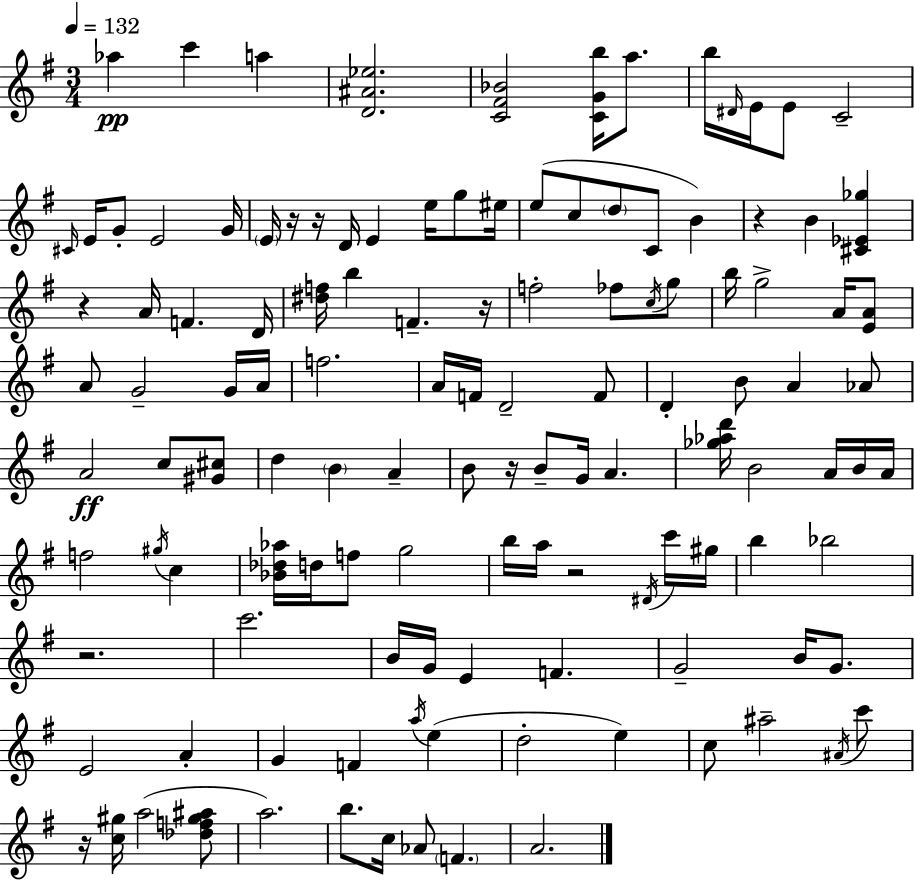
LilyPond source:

{
  \clef treble
  \numericTimeSignature
  \time 3/4
  \key e \minor
  \tempo 4 = 132
  aes''4\pp c'''4 a''4 | <d' ais' ees''>2. | <c' fis' bes'>2 <c' g' b''>16 a''8. | b''16 \grace { dis'16 } e'16 e'8 c'2-- | \break \grace { cis'16 } e'16 g'8-. e'2 g'16 | \parenthesize e'16 r16 r16 d'16 e'4 e''16 g''8 eis''16 | e''8( c''8 \parenthesize d''8 c'8 b'4) | r4 b'4 <cis' ees' ges''>4 | \break r4 a'16 f'4. d'16 | <dis'' f''>16 b''4 f'4.-- r16 | f''2-. fes''8 \acciaccatura { c''16 } g''8 | b''16 g''2-> a'16 <e' a'>8 | \break a'8 g'2-- g'16 a'16 | f''2. | a'16 f'16 d'2-- f'8 | d'4-. b'8 a'4 aes'8 | \break a'2\ff c''8 <gis' cis''>8 | d''4 \parenthesize b'4 a'4-- | b'8 r16 b'8-- g'16 a'4. | <ges'' aes'' d'''>16 b'2 a'16 b'16 a'16 | \break f''2 \acciaccatura { gis''16 } c''4 | <bes' des'' aes''>16 d''16 f''8 g''2 | b''16 a''16 r2 \acciaccatura { dis'16 } c'''16 gis''16 | b''4 bes''2 | \break r2. | c'''2. | b'16 g'16 e'4 f'4. | g'2-- b'16 g'8. | \break e'2 a'4-. | g'4 f'4 \acciaccatura { a''16 }( e''4 | d''2-. e''4) | c''8 ais''2-- \acciaccatura { ais'16 } c'''8 | \break r16 <c'' gis''>16 a''2( <des'' f'' gis'' ais''>8 | a''2.) | b''8. c''16 aes'8 \parenthesize f'4. | a'2. | \break \bar "|."
}